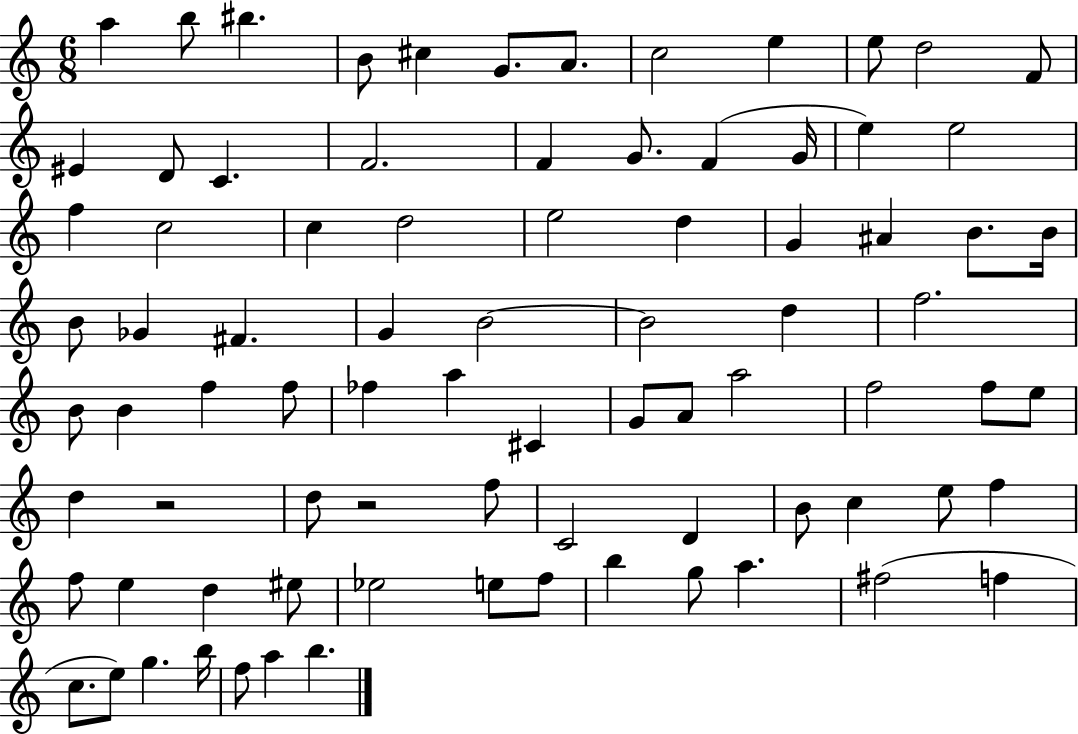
A5/q B5/e B#5/q. B4/e C#5/q G4/e. A4/e. C5/h E5/q E5/e D5/h F4/e E#4/q D4/e C4/q. F4/h. F4/q G4/e. F4/q G4/s E5/q E5/h F5/q C5/h C5/q D5/h E5/h D5/q G4/q A#4/q B4/e. B4/s B4/e Gb4/q F#4/q. G4/q B4/h B4/h D5/q F5/h. B4/e B4/q F5/q F5/e Fb5/q A5/q C#4/q G4/e A4/e A5/h F5/h F5/e E5/e D5/q R/h D5/e R/h F5/e C4/h D4/q B4/e C5/q E5/e F5/q F5/e E5/q D5/q E#5/e Eb5/h E5/e F5/e B5/q G5/e A5/q. F#5/h F5/q C5/e. E5/e G5/q. B5/s F5/e A5/q B5/q.